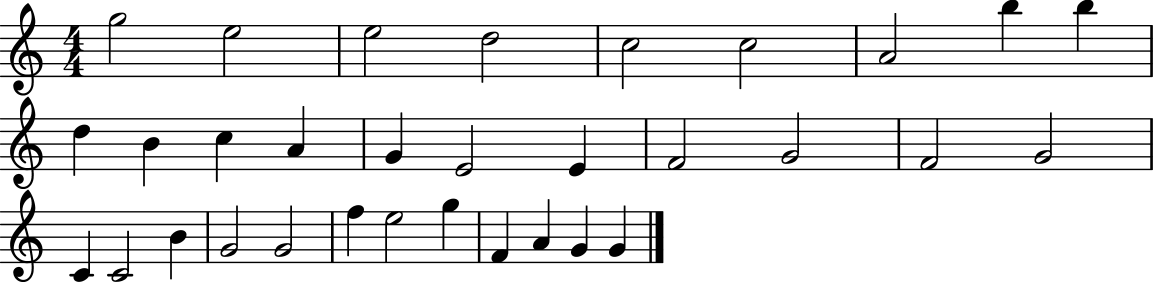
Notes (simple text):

G5/h E5/h E5/h D5/h C5/h C5/h A4/h B5/q B5/q D5/q B4/q C5/q A4/q G4/q E4/h E4/q F4/h G4/h F4/h G4/h C4/q C4/h B4/q G4/h G4/h F5/q E5/h G5/q F4/q A4/q G4/q G4/q